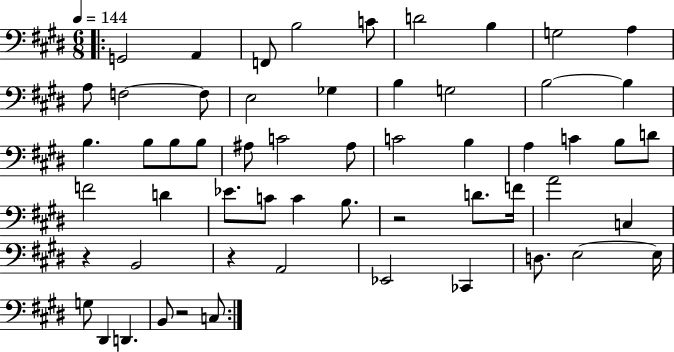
X:1
T:
M:6/8
L:1/8
Q:1/4=144
K:E clef=bass
|: =G,,4 A,,2 | =F,, B,4 =C | =D4 B,2 | =G,4 A,2 |
A, =F,4- =F, | E,4 _G,2 | B,2 =G,4 | B,4- B,2 |
B,3 B, B, B, | ^A, =C4 ^A, | =C4 B,2 | A,2 =C2 B, =D |
=F4 =D2 | _E3/2 =C =C2 B,3/2 | z4 =D3/2 =F/2 | A4 =C,2 |
z2 B,,4 | z2 A,,4 | _E,,4 _C,,2 | =D,3/2 E,4- E,/2 |
=G, D,,2 =D,,3 | B,, z4 =C, :|